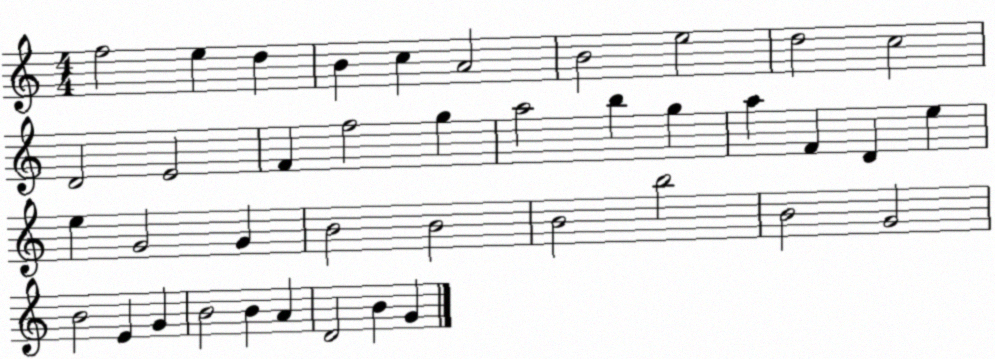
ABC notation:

X:1
T:
M:4/4
L:1/8
K:C
f4 e2 d2 | B2 c2 A4 | B4 e4 | d4 c4 |
D4 E4 | F2 f4 g2 | a4 b2 g2 | a2 F2 D2 e2 |
e2 G4 G2 | B4 B4 | B4 b4 | B4 G4 |
B4 E2 G2 | B4 B2 A2 | D4 B2 G2 |]